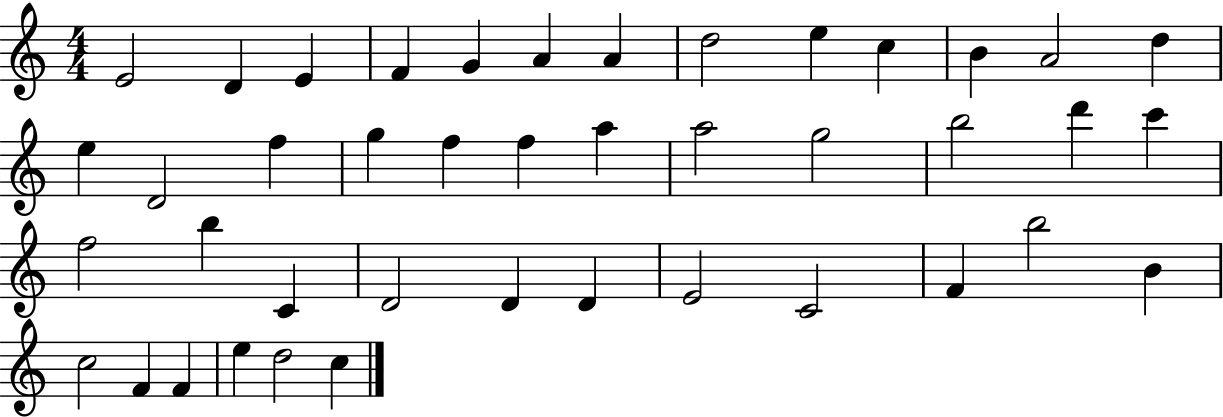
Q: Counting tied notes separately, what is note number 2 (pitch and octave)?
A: D4